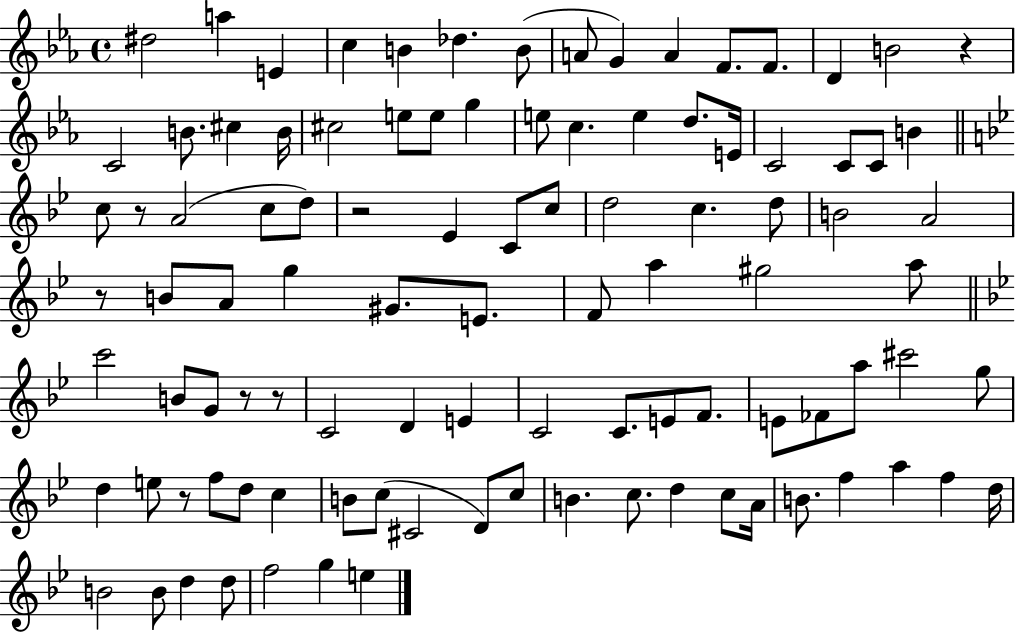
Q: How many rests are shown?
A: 7